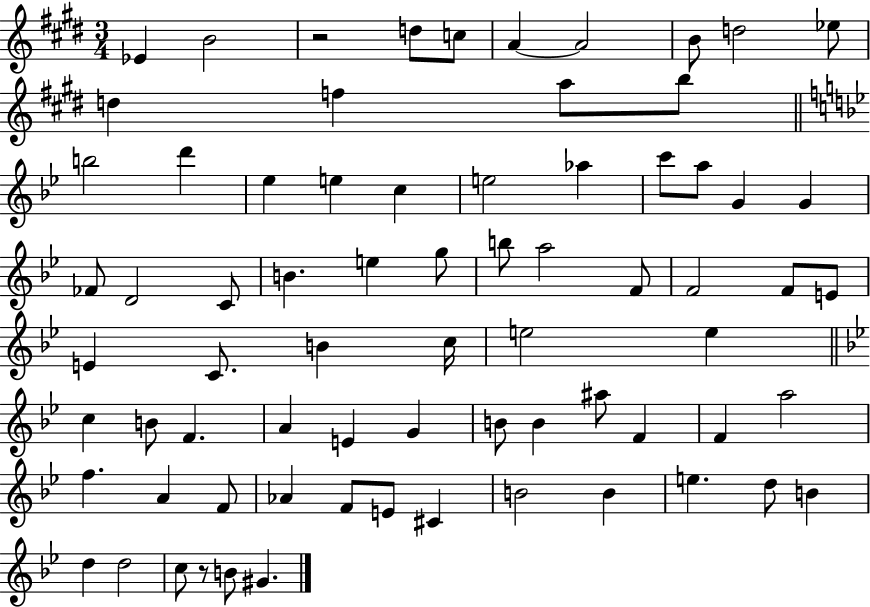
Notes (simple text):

Eb4/q B4/h R/h D5/e C5/e A4/q A4/h B4/e D5/h Eb5/e D5/q F5/q A5/e B5/e B5/h D6/q Eb5/q E5/q C5/q E5/h Ab5/q C6/e A5/e G4/q G4/q Fb4/e D4/h C4/e B4/q. E5/q G5/e B5/e A5/h F4/e F4/h F4/e E4/e E4/q C4/e. B4/q C5/s E5/h E5/q C5/q B4/e F4/q. A4/q E4/q G4/q B4/e B4/q A#5/e F4/q F4/q A5/h F5/q. A4/q F4/e Ab4/q F4/e E4/e C#4/q B4/h B4/q E5/q. D5/e B4/q D5/q D5/h C5/e R/e B4/e G#4/q.